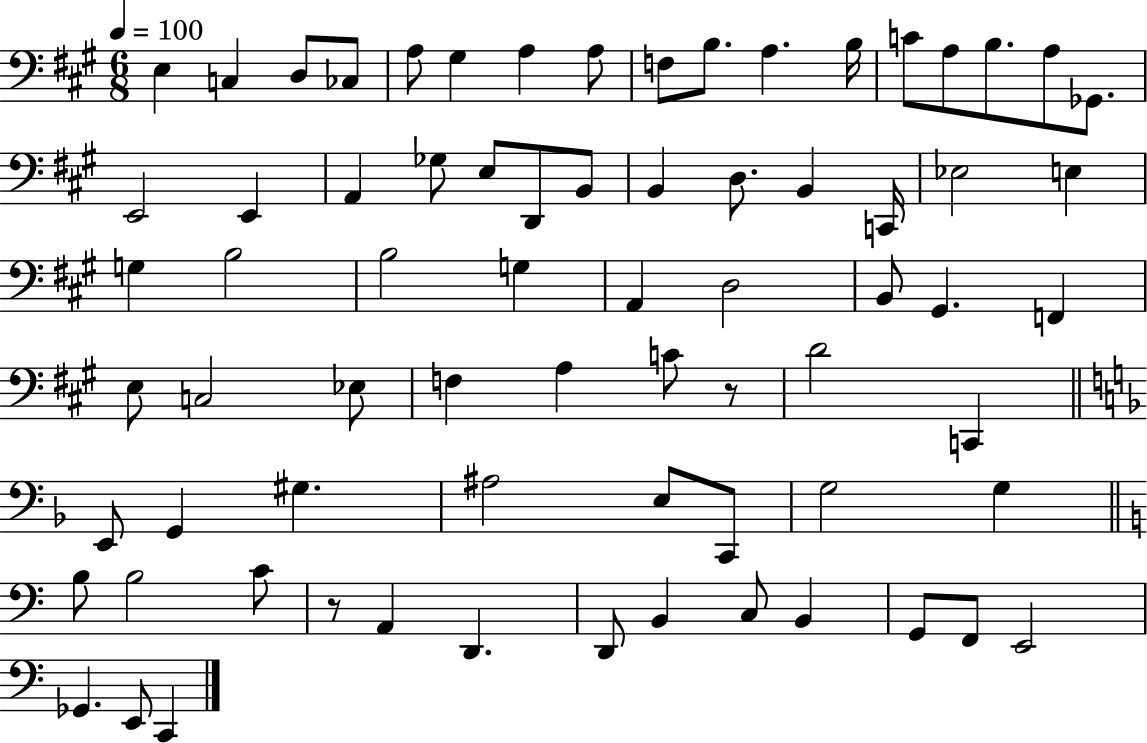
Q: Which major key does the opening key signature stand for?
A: A major